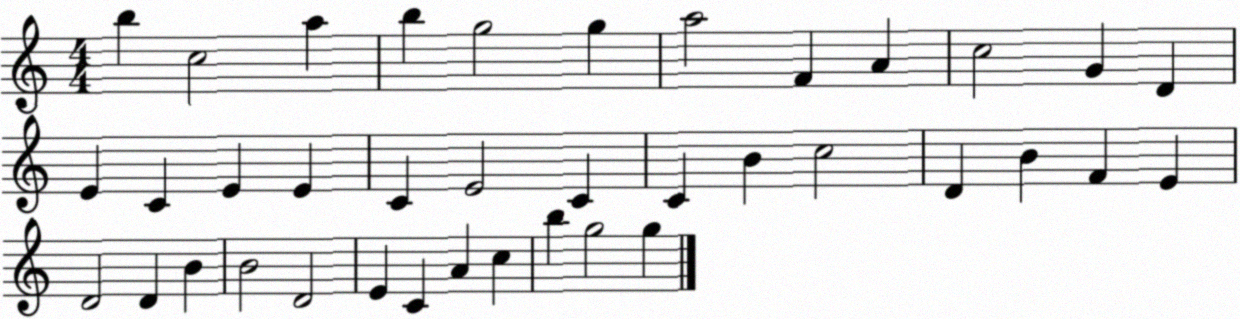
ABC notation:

X:1
T:
M:4/4
L:1/8
K:C
b2 c4 a2 | b2 g4 g2 | a4 F2 A2 | c4 G2 D2 |
E2 C2 E2 E2 | C2 E4 C2 | C2 B2 c4 | D2 B2 F2 E2 |
D4 D2 B2 | B4 D4 | E2 C2 A2 c2 | b2 g4 g2 |]